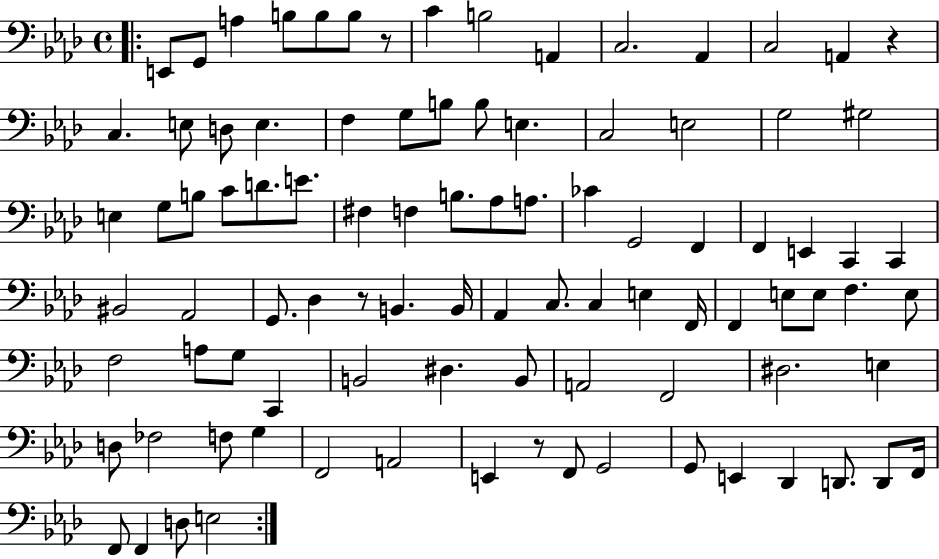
{
  \clef bass
  \time 4/4
  \defaultTimeSignature
  \key aes \major
  \repeat volta 2 { \bar ".|:" e,8 g,8 a4 b8 b8 b8 r8 | c'4 b2 a,4 | c2. aes,4 | c2 a,4 r4 | \break c4. e8 d8 e4. | f4 g8 b8 b8 e4. | c2 e2 | g2 gis2 | \break e4 g8 b8 c'8 d'8. e'8. | fis4 f4 b8. aes8 a8. | ces'4 g,2 f,4 | f,4 e,4 c,4 c,4 | \break bis,2 aes,2 | g,8. des4 r8 b,4. b,16 | aes,4 c8. c4 e4 f,16 | f,4 e8 e8 f4. e8 | \break f2 a8 g8 c,4 | b,2 dis4. b,8 | a,2 f,2 | dis2. e4 | \break d8 fes2 f8 g4 | f,2 a,2 | e,4 r8 f,8 g,2 | g,8 e,4 des,4 d,8. d,8 f,16 | \break f,8 f,4 d8 e2 | }
}